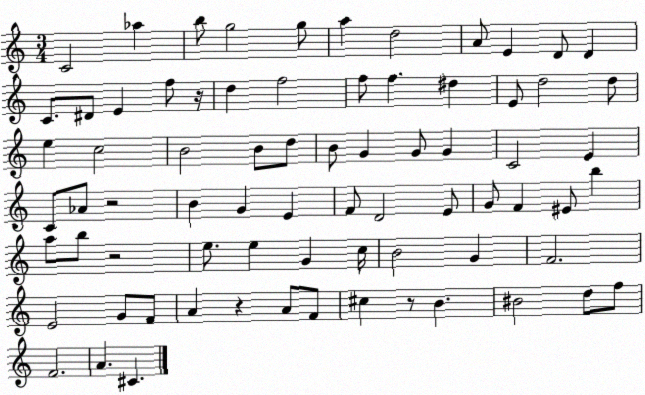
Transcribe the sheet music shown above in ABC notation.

X:1
T:
M:3/4
L:1/8
K:C
C4 _a2 | b g4 g | a2 d4 | A E2 D D2 |
C3/2 ^D E2 f z/2 | d2 f4 | f f3 ^d2 | E d4 d |
e2 c4 | B4 B d | B G2 G G2 | C4 E2 |
C _A z4 | B2 G2 E2 | F D4 E | G F2 ^E b2 |
a b z4 | e3/2 e2 G2 c/2 | B4 G2 | F6 |
E4 G F | A2 z2 A F | ^c2 z B3 | ^B4 d f |
F6 | A3 ^C3 |]